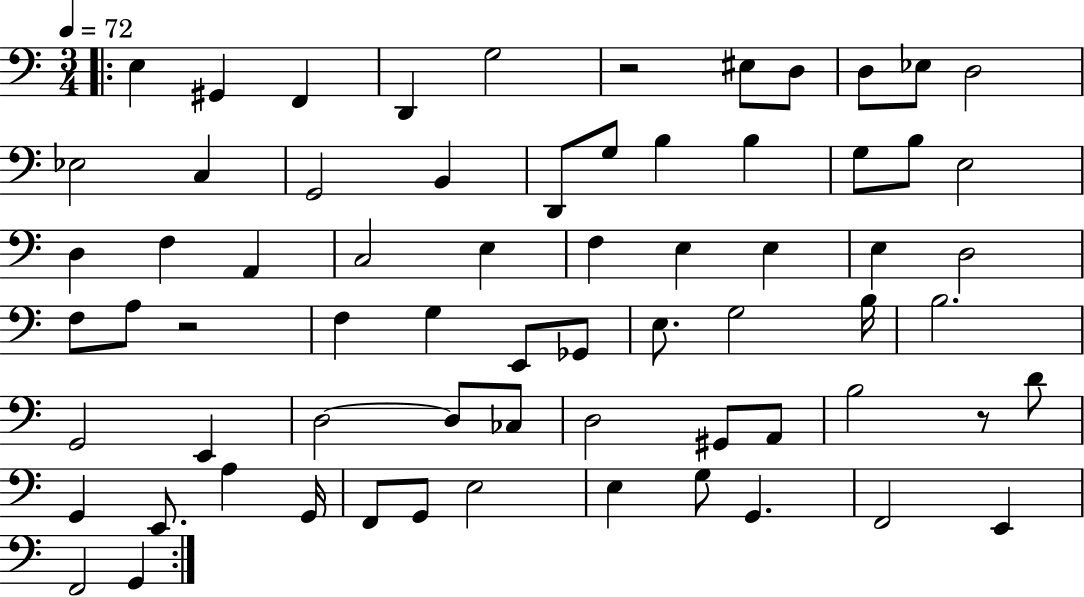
X:1
T:
M:3/4
L:1/8
Q:1/4=72
K:C clef=bass
|: E,2 ^G,,2 F,,2 | D,,2 G,4 | z4 ^E, D, | D, _E, D,4 |
_E,4 C,2 | G,,4 B,,2 | D,, G, B,2 B,2 | G, B, E,4 |
D,2 F,2 A,,2 | C,4 E,2 | F,2 E,2 E,2 | E,2 D,4 |
F, A, z4 | F,2 G,2 E,, _G,, | E,3/2 G,4 B,/2 | B,6 |
G,,4 E,,2 | D,4- D, _C, | D,4 ^G,, A,, | B,4 z D |
G,,2 E,,3/2 A,2 G,,/2 | F,, G,, E,4 | E,2 G, G,,3 | F,,4 E,,2 |
F,,4 G,,2 :|